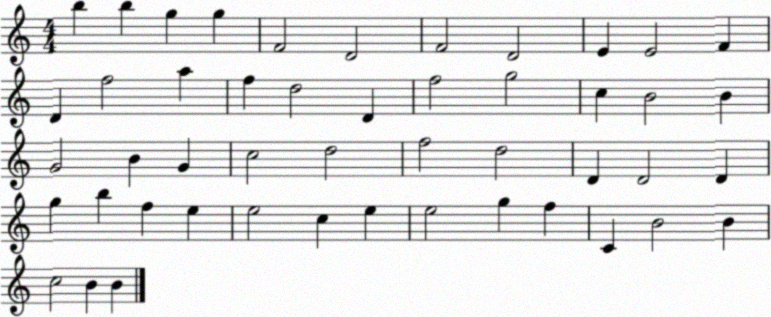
X:1
T:
M:4/4
L:1/8
K:C
b2 b2 g2 g2 | F4 D4 | F4 D4 | E2 E4 F2 |
D2 f4 a2 | f2 d4 D2 | f4 g4 | c2 B4 B2 |
G4 B2 G2 | c4 d4 | f4 d4 | D2 D4 D2 |
g2 b2 f2 e2 | e4 c2 e2 | e4 g2 f2 | C2 B4 B2 |
c4 B2 B2 |]